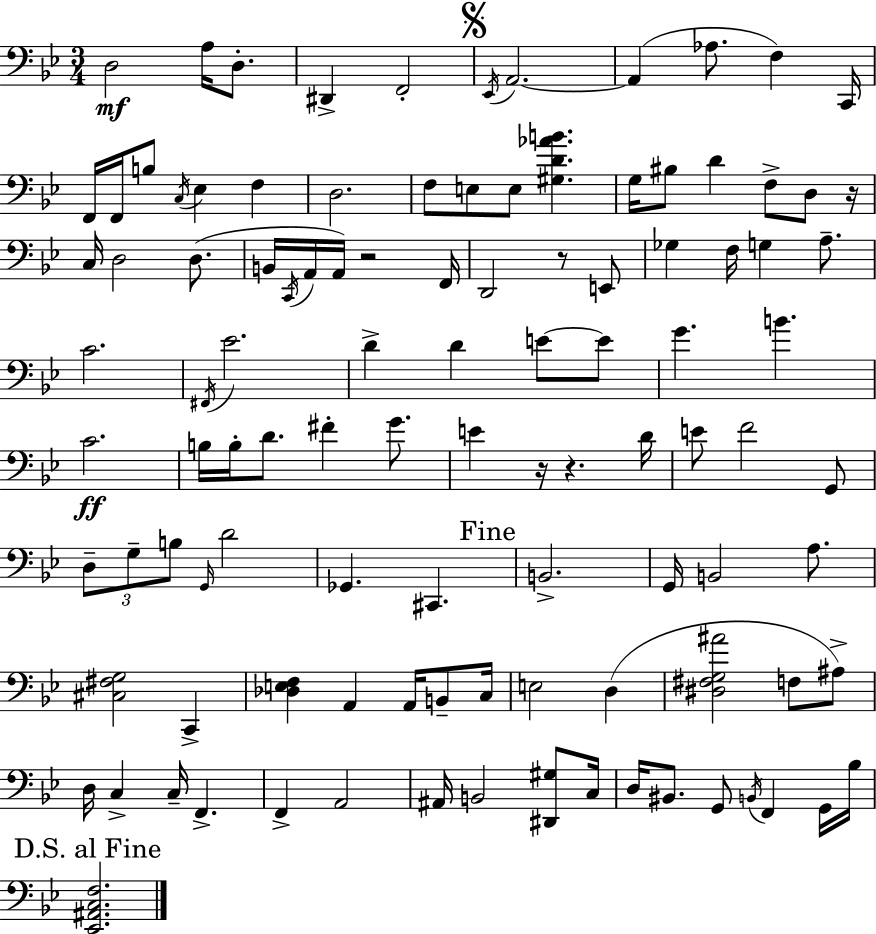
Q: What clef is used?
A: bass